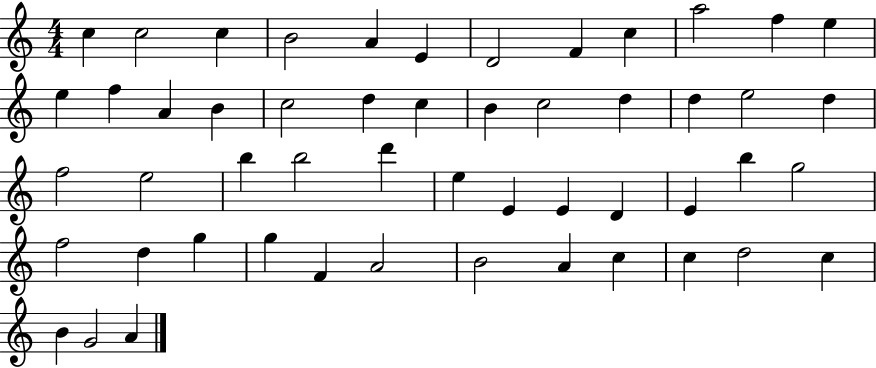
C5/q C5/h C5/q B4/h A4/q E4/q D4/h F4/q C5/q A5/h F5/q E5/q E5/q F5/q A4/q B4/q C5/h D5/q C5/q B4/q C5/h D5/q D5/q E5/h D5/q F5/h E5/h B5/q B5/h D6/q E5/q E4/q E4/q D4/q E4/q B5/q G5/h F5/h D5/q G5/q G5/q F4/q A4/h B4/h A4/q C5/q C5/q D5/h C5/q B4/q G4/h A4/q